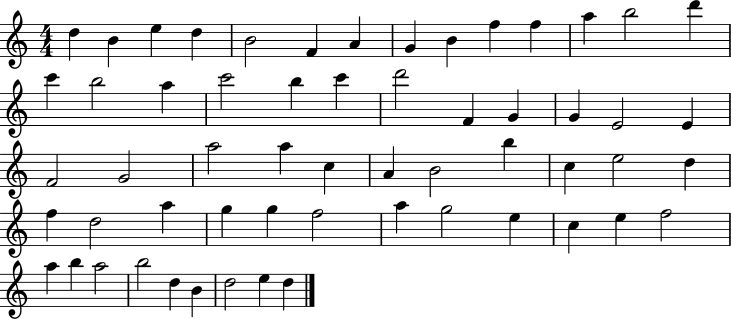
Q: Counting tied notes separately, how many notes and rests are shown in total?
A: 58